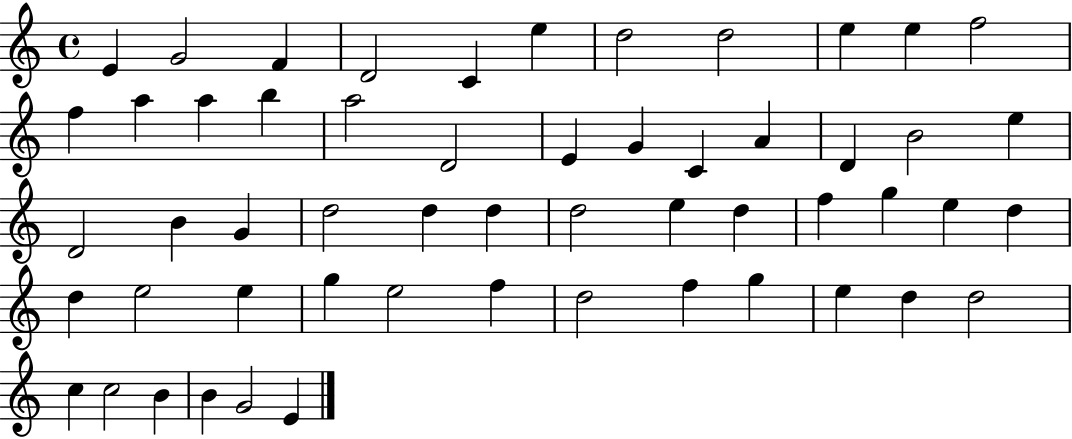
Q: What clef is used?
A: treble